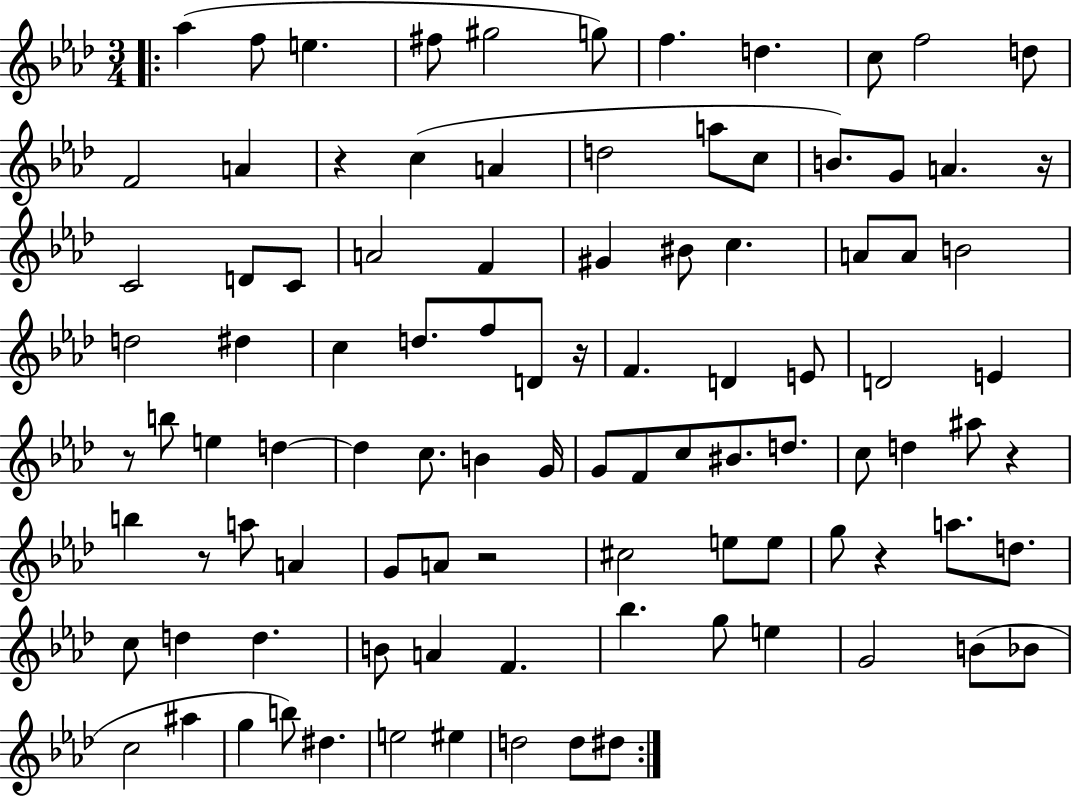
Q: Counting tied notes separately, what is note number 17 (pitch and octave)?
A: A5